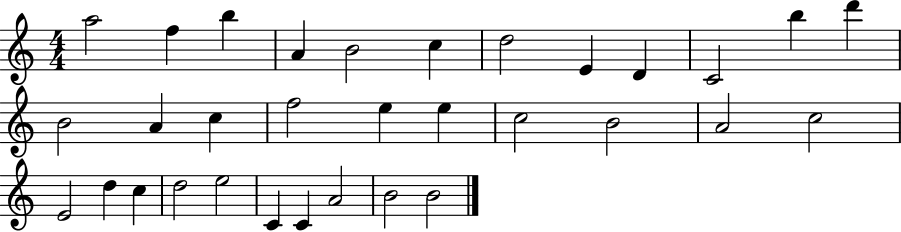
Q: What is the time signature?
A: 4/4